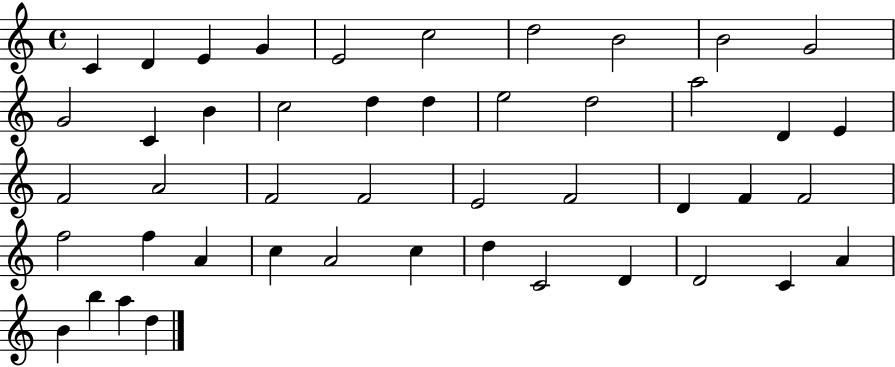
{
  \clef treble
  \time 4/4
  \defaultTimeSignature
  \key c \major
  c'4 d'4 e'4 g'4 | e'2 c''2 | d''2 b'2 | b'2 g'2 | \break g'2 c'4 b'4 | c''2 d''4 d''4 | e''2 d''2 | a''2 d'4 e'4 | \break f'2 a'2 | f'2 f'2 | e'2 f'2 | d'4 f'4 f'2 | \break f''2 f''4 a'4 | c''4 a'2 c''4 | d''4 c'2 d'4 | d'2 c'4 a'4 | \break b'4 b''4 a''4 d''4 | \bar "|."
}